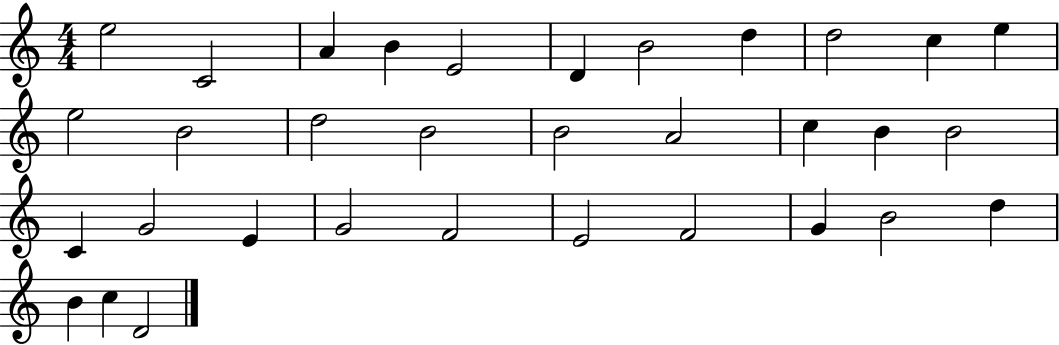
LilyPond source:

{
  \clef treble
  \numericTimeSignature
  \time 4/4
  \key c \major
  e''2 c'2 | a'4 b'4 e'2 | d'4 b'2 d''4 | d''2 c''4 e''4 | \break e''2 b'2 | d''2 b'2 | b'2 a'2 | c''4 b'4 b'2 | \break c'4 g'2 e'4 | g'2 f'2 | e'2 f'2 | g'4 b'2 d''4 | \break b'4 c''4 d'2 | \bar "|."
}